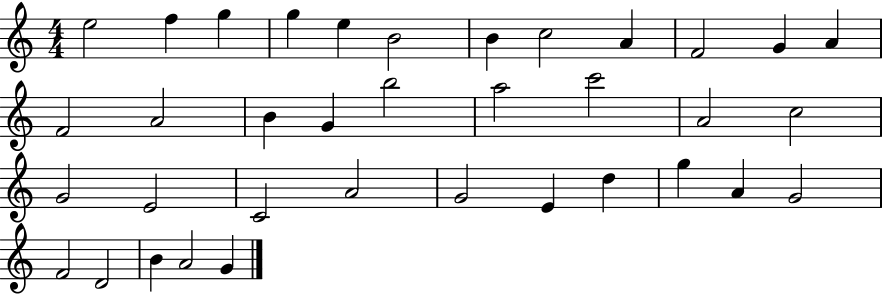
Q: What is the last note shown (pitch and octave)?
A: G4